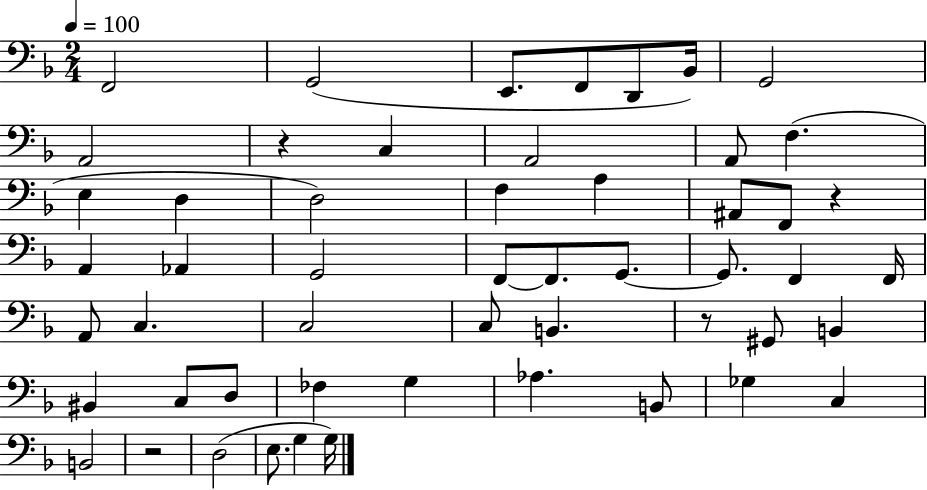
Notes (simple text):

F2/h G2/h E2/e. F2/e D2/e Bb2/s G2/h A2/h R/q C3/q A2/h A2/e F3/q. E3/q D3/q D3/h F3/q A3/q A#2/e F2/e R/q A2/q Ab2/q G2/h F2/e F2/e. G2/e. G2/e. F2/q F2/s A2/e C3/q. C3/h C3/e B2/q. R/e G#2/e B2/q B#2/q C3/e D3/e Fb3/q G3/q Ab3/q. B2/e Gb3/q C3/q B2/h R/h D3/h E3/e. G3/q G3/s